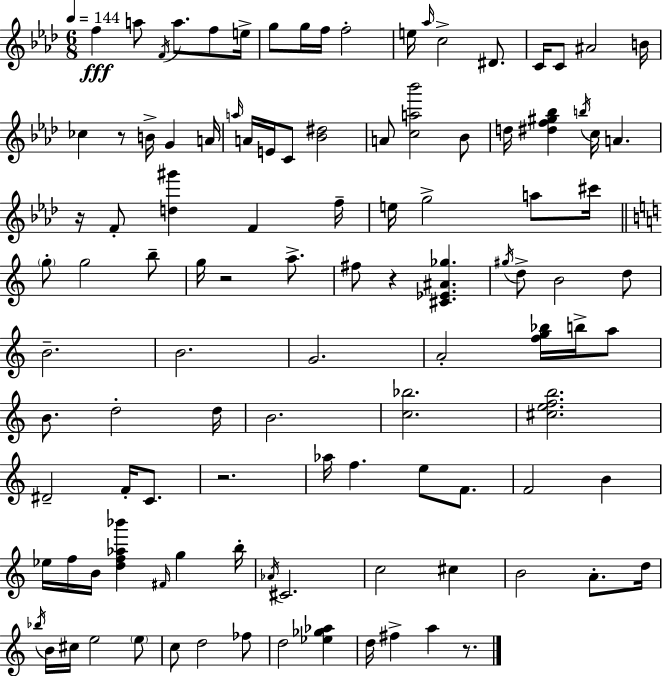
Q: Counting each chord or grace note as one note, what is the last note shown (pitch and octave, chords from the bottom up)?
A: A5